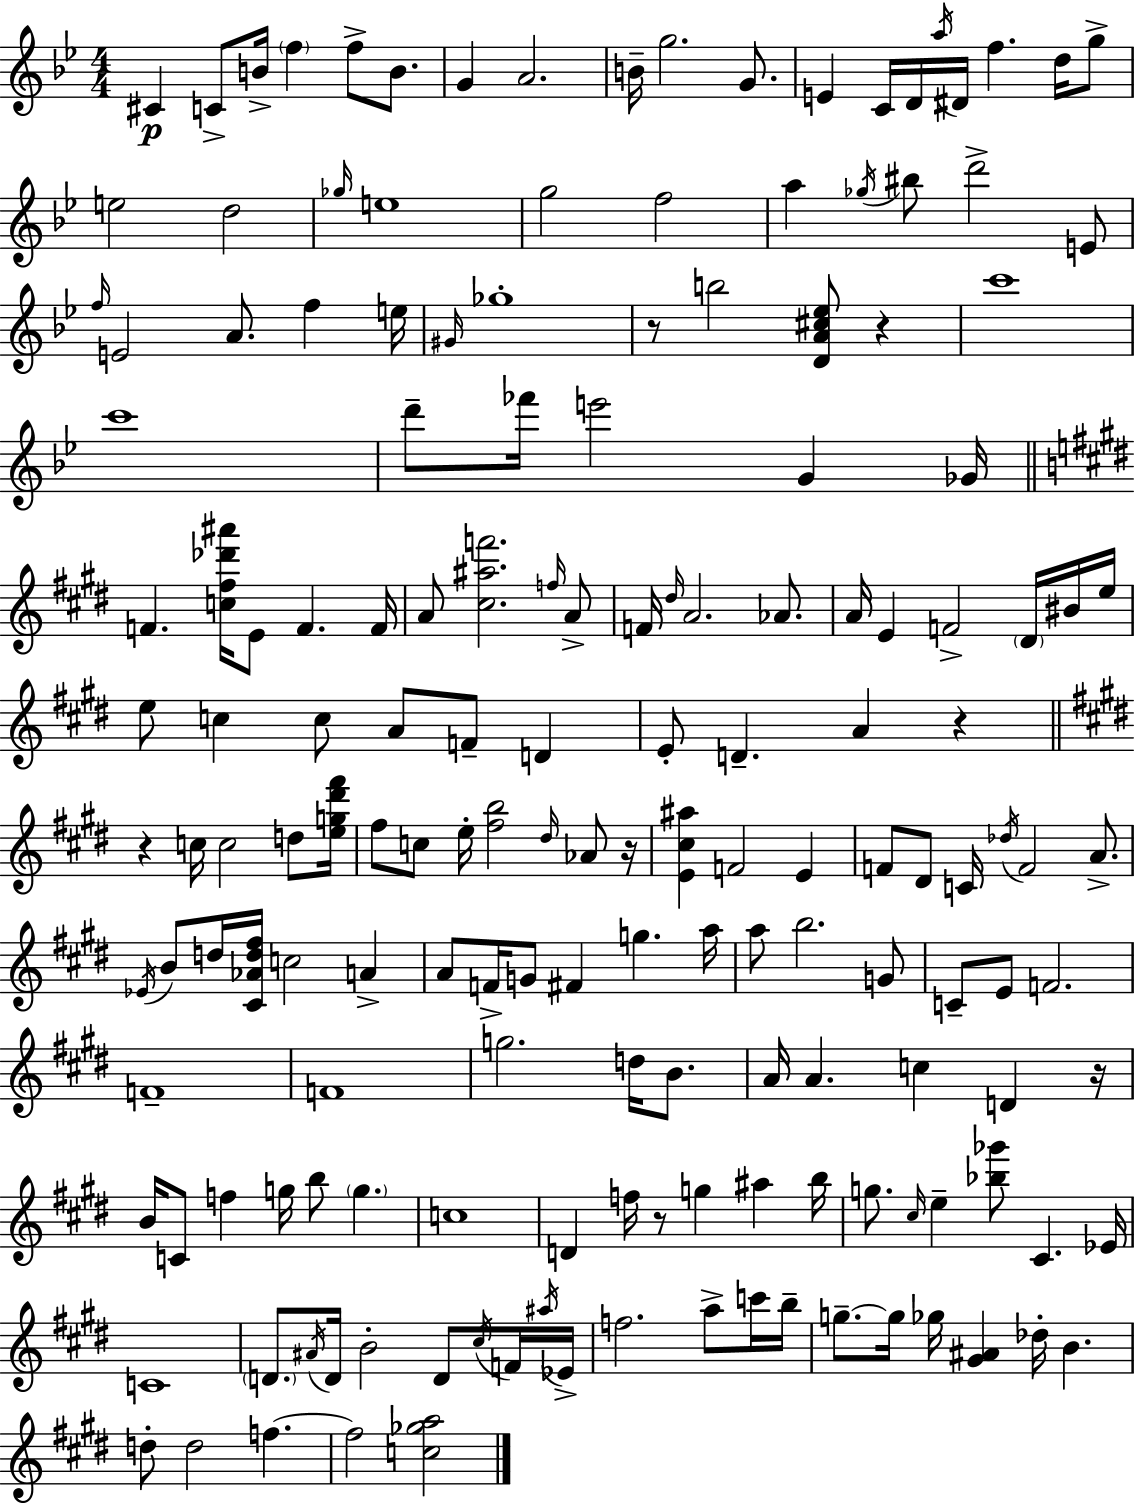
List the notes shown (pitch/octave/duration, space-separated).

C#4/q C4/e B4/s F5/q F5/e B4/e. G4/q A4/h. B4/s G5/h. G4/e. E4/q C4/s D4/s {A5/s} D#4/s F5/q. D5/s G5/e E5/h D5/h {Gb5/s} E5/w G5/h F5/h A5/q {Gb5/s} B#5/e D6/h E4/e {F5/s} E4/h A4/e. F5/q E5/s {G#4/s} Gb5/w R/e B5/h [D4,A4,C#5,Eb5]/e R/q C6/w C6/w D6/e Fb6/s E6/h G4/q Gb4/s F4/q. [C5,F#5,Db6,A#6]/s E4/e F4/q. F4/s A4/e [C#5,A#5,F6]/h. {F5/s} A4/e F4/s {D#5/s} A4/h. Ab4/e. A4/s E4/q F4/h D#4/s B#4/s E5/s E5/e C5/q C5/e A4/e F4/e D4/q E4/e D4/q. A4/q R/q R/q C5/s C5/h D5/e [E5,G5,D#6,F#6]/s F#5/e C5/e E5/s [F#5,B5]/h {D#5/s} Ab4/e R/s [E4,C#5,A#5]/q F4/h E4/q F4/e D#4/e C4/s {Db5/s} F4/h A4/e. {Eb4/s} B4/e D5/s [C#4,Ab4,D5,F#5]/s C5/h A4/q A4/e F4/s G4/e F#4/q G5/q. A5/s A5/e B5/h. G4/e C4/e E4/e F4/h. F4/w F4/w G5/h. D5/s B4/e. A4/s A4/q. C5/q D4/q R/s B4/s C4/e F5/q G5/s B5/e G5/q. C5/w D4/q F5/s R/e G5/q A#5/q B5/s G5/e. {C#5/s} E5/q [Bb5,Gb6]/e C#4/q. Eb4/s C4/w D4/e. {A#4/s} D4/s B4/h D4/e {C#5/s} F4/s {A#5/s} Eb4/s F5/h. A5/e C6/s B5/s G5/e. G5/s Gb5/s [G#4,A#4]/q Db5/s B4/q. D5/e D5/h F5/q. F5/h [C5,Gb5,A5]/h